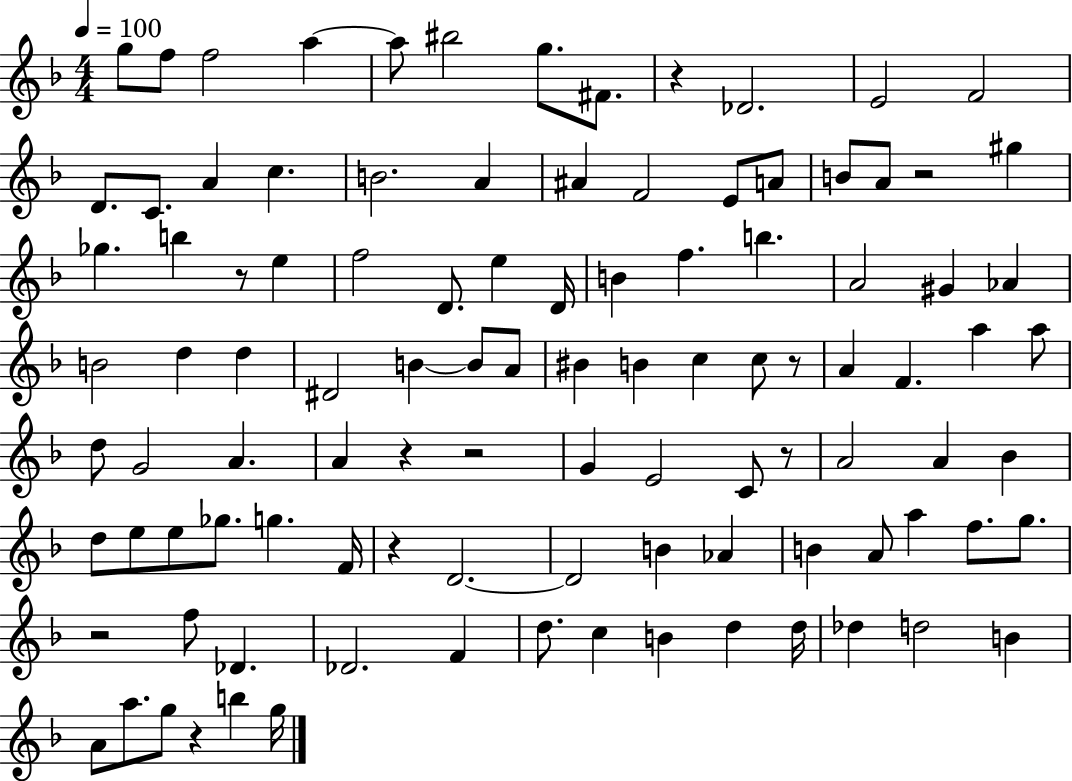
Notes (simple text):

G5/e F5/e F5/h A5/q A5/e B#5/h G5/e. F#4/e. R/q Db4/h. E4/h F4/h D4/e. C4/e. A4/q C5/q. B4/h. A4/q A#4/q F4/h E4/e A4/e B4/e A4/e R/h G#5/q Gb5/q. B5/q R/e E5/q F5/h D4/e. E5/q D4/s B4/q F5/q. B5/q. A4/h G#4/q Ab4/q B4/h D5/q D5/q D#4/h B4/q B4/e A4/e B#4/q B4/q C5/q C5/e R/e A4/q F4/q. A5/q A5/e D5/e G4/h A4/q. A4/q R/q R/h G4/q E4/h C4/e R/e A4/h A4/q Bb4/q D5/e E5/e E5/e Gb5/e. G5/q. F4/s R/q D4/h. D4/h B4/q Ab4/q B4/q A4/e A5/q F5/e. G5/e. R/h F5/e Db4/q. Db4/h. F4/q D5/e. C5/q B4/q D5/q D5/s Db5/q D5/h B4/q A4/e A5/e. G5/e R/q B5/q G5/s